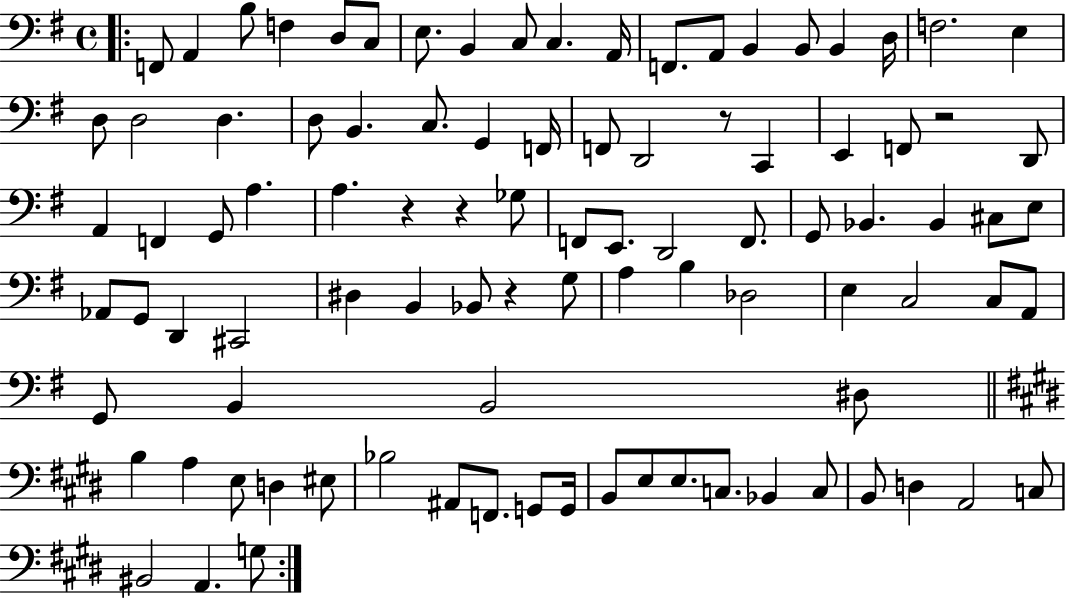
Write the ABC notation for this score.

X:1
T:
M:C
L:1/8
K:G clef=bass
|: =F,, A,,2 B, =F,2 D, C, | E,3/2 B,,2 C, C,3 A,,/2 | =F,,3/2 A,, B,,2 B,, B,,2 D,/2 | =F,6 E,2 |
D, D,4 D,3 | D, B,,3 C,3/2 G,,2 =F,,/2 | =F,, D,,4 z C,,2 | E,,2 =F,, z4 D,, |
A,,2 =F,,2 G,, A,3 | A,3 z2 z2 _G, | =F,, E,,3/2 D,,4 =F,,3/2 | G,, _B,,3 _B,,2 ^C, E, |
_A,, G,, D,,2 ^C,,4 | ^D,2 B,,2 _B,, z2 G, | A,2 B,2 _D,4 | E,2 C,4 C, A,, |
G,, B,,2 B,,4 ^D, ||
K:E clef=bass
B,2 A,2 E, =D,2 ^E, | _B,4 ^A,, =F,,3/2 =G,, =G,,/2 | B,, E, E,3/2 =C,3/2 _B,,2 =C, | B,, =D,2 A,,4 =C, |
^B,,4 A,,3 =G, :|